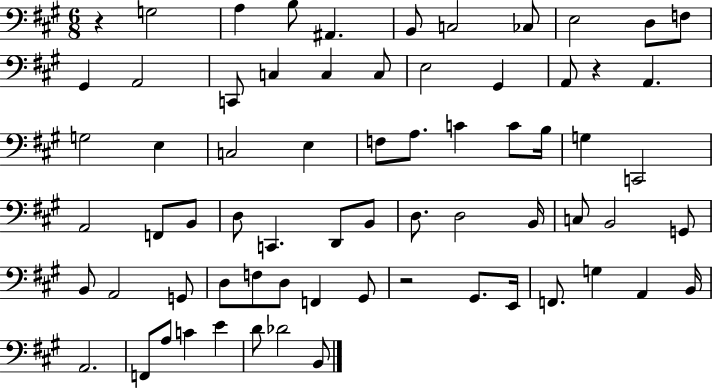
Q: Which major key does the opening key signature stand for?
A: A major